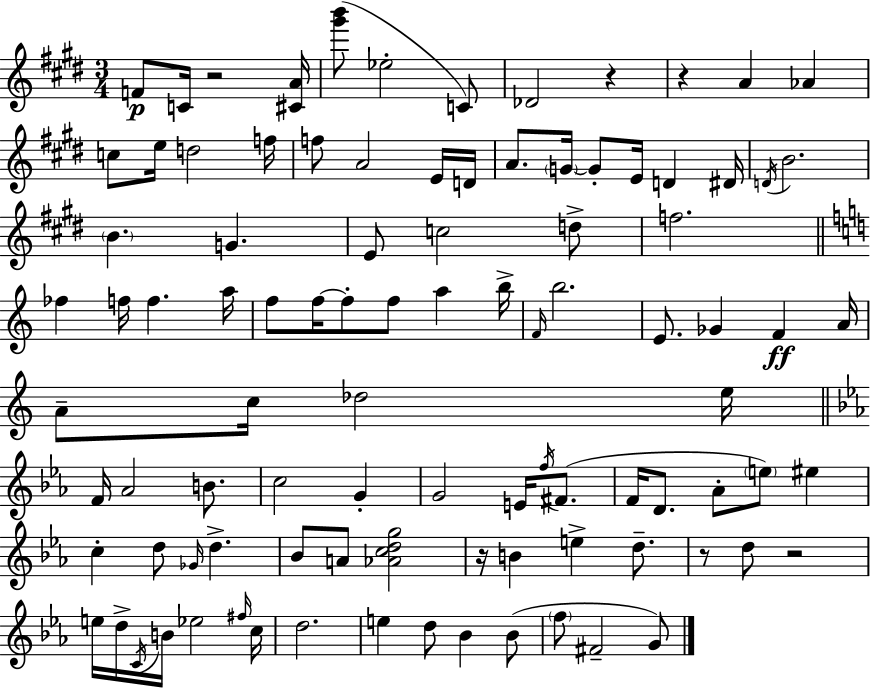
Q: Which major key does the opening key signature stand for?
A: E major